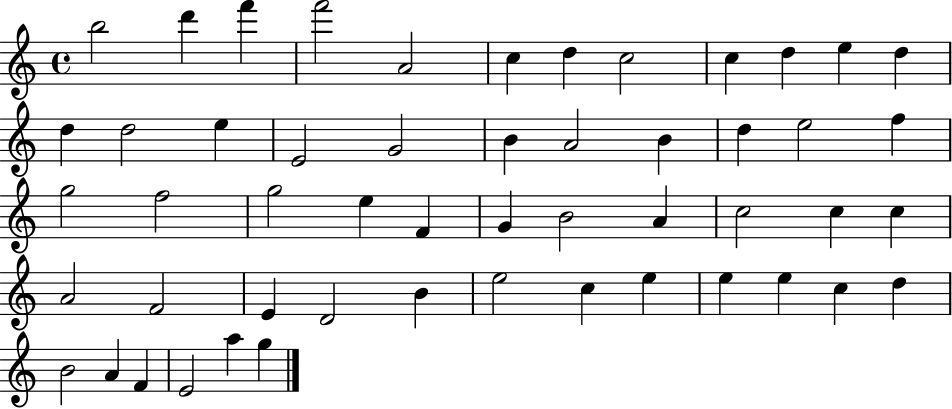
{
  \clef treble
  \time 4/4
  \defaultTimeSignature
  \key c \major
  b''2 d'''4 f'''4 | f'''2 a'2 | c''4 d''4 c''2 | c''4 d''4 e''4 d''4 | \break d''4 d''2 e''4 | e'2 g'2 | b'4 a'2 b'4 | d''4 e''2 f''4 | \break g''2 f''2 | g''2 e''4 f'4 | g'4 b'2 a'4 | c''2 c''4 c''4 | \break a'2 f'2 | e'4 d'2 b'4 | e''2 c''4 e''4 | e''4 e''4 c''4 d''4 | \break b'2 a'4 f'4 | e'2 a''4 g''4 | \bar "|."
}